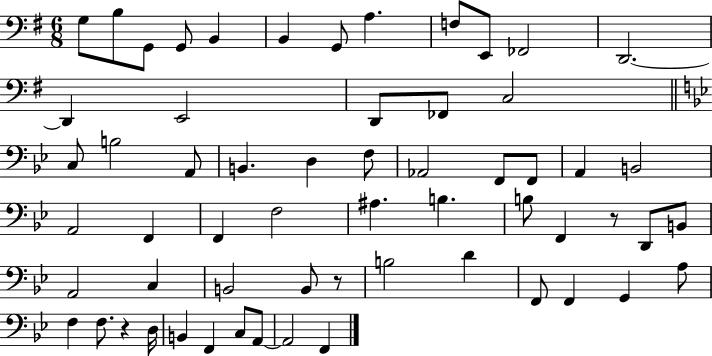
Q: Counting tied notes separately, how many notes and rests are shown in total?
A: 60